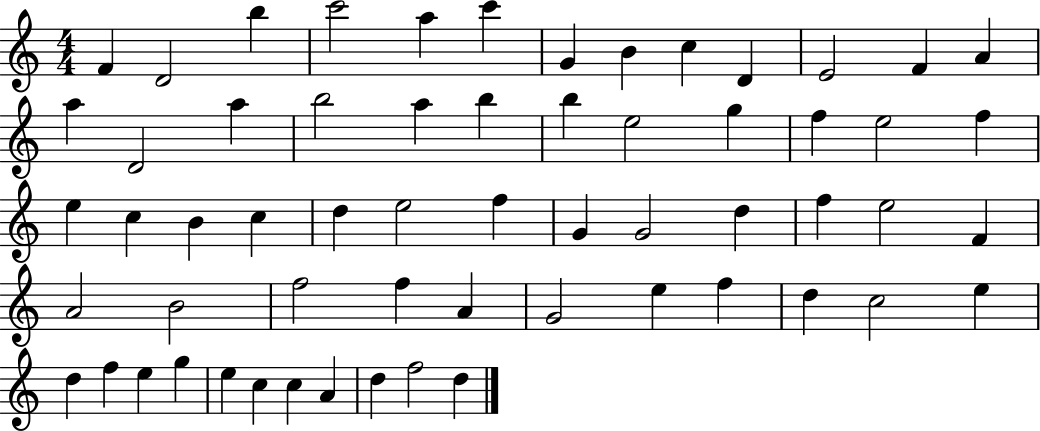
{
  \clef treble
  \numericTimeSignature
  \time 4/4
  \key c \major
  f'4 d'2 b''4 | c'''2 a''4 c'''4 | g'4 b'4 c''4 d'4 | e'2 f'4 a'4 | \break a''4 d'2 a''4 | b''2 a''4 b''4 | b''4 e''2 g''4 | f''4 e''2 f''4 | \break e''4 c''4 b'4 c''4 | d''4 e''2 f''4 | g'4 g'2 d''4 | f''4 e''2 f'4 | \break a'2 b'2 | f''2 f''4 a'4 | g'2 e''4 f''4 | d''4 c''2 e''4 | \break d''4 f''4 e''4 g''4 | e''4 c''4 c''4 a'4 | d''4 f''2 d''4 | \bar "|."
}